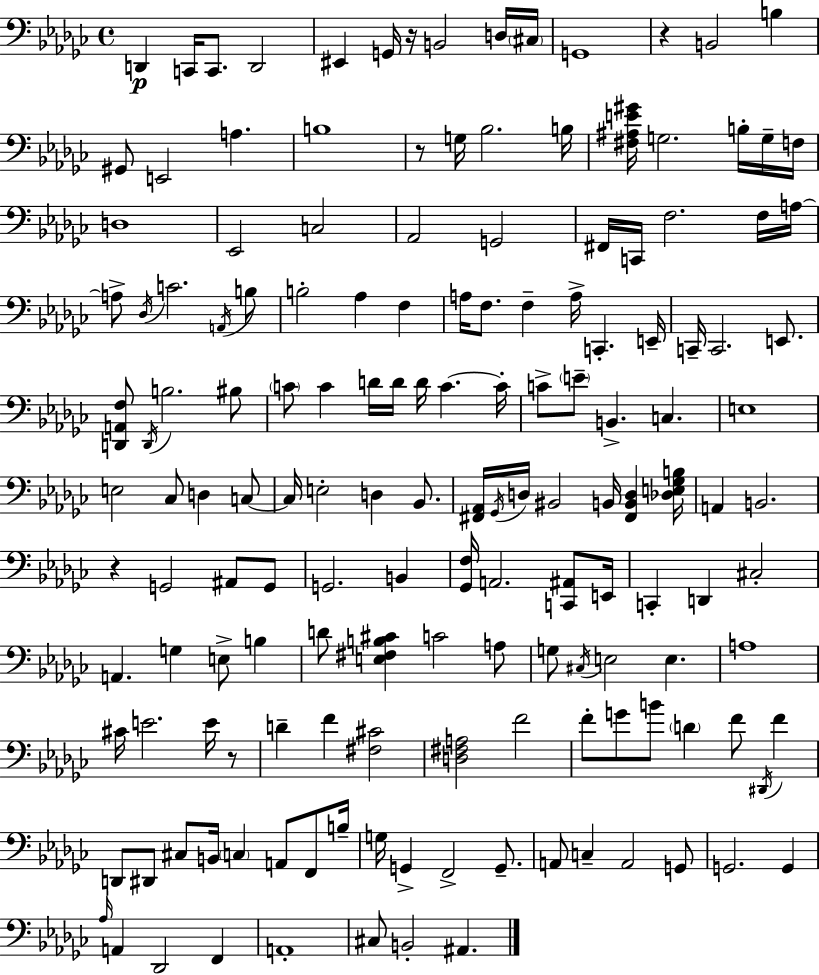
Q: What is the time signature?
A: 4/4